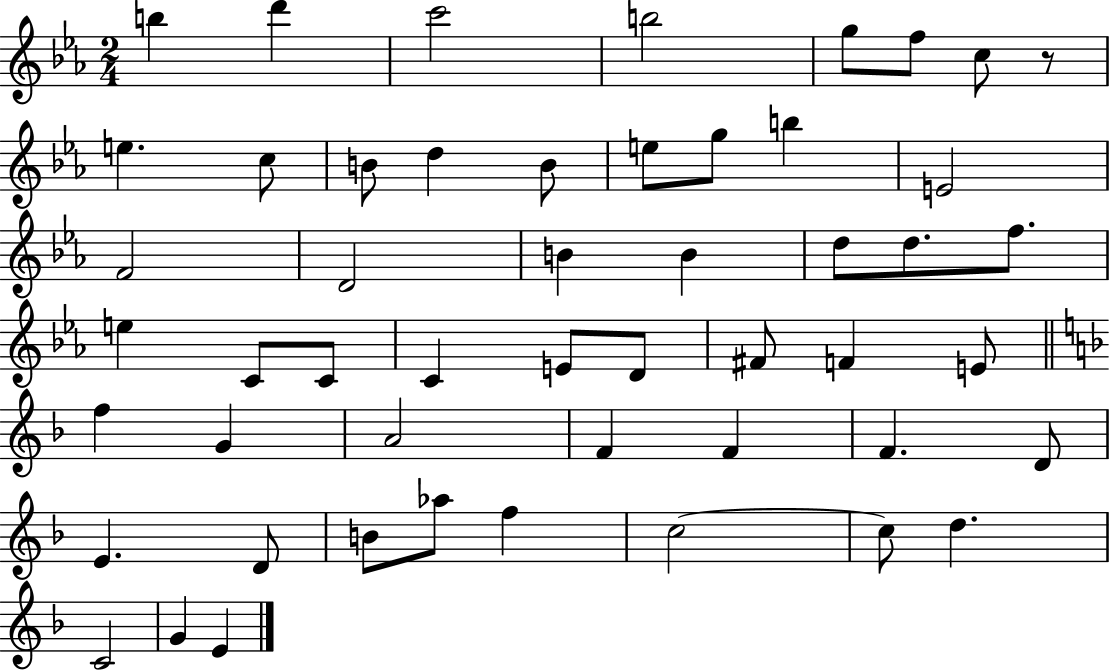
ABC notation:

X:1
T:
M:2/4
L:1/8
K:Eb
=b2 d'2 | c'4 | =b4 | g f c z |
=e3 c | =B d2 =B | =e g =b2 | =E4 |
F4 | D4 | =B2 =B2 | d d3/2 f3/2 |
=e2 C C | C2 =E D | ^F =F2 =E ||
K:Dm
f2 G2 | A4 | F2 F2 | F3 D |
E3 D | =B _a f2 | c4- | c d3 |
C4 | G2 E2 |]